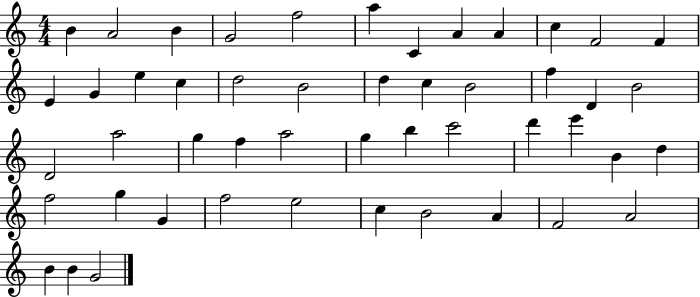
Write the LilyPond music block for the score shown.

{
  \clef treble
  \numericTimeSignature
  \time 4/4
  \key c \major
  b'4 a'2 b'4 | g'2 f''2 | a''4 c'4 a'4 a'4 | c''4 f'2 f'4 | \break e'4 g'4 e''4 c''4 | d''2 b'2 | d''4 c''4 b'2 | f''4 d'4 b'2 | \break d'2 a''2 | g''4 f''4 a''2 | g''4 b''4 c'''2 | d'''4 e'''4 b'4 d''4 | \break f''2 g''4 g'4 | f''2 e''2 | c''4 b'2 a'4 | f'2 a'2 | \break b'4 b'4 g'2 | \bar "|."
}